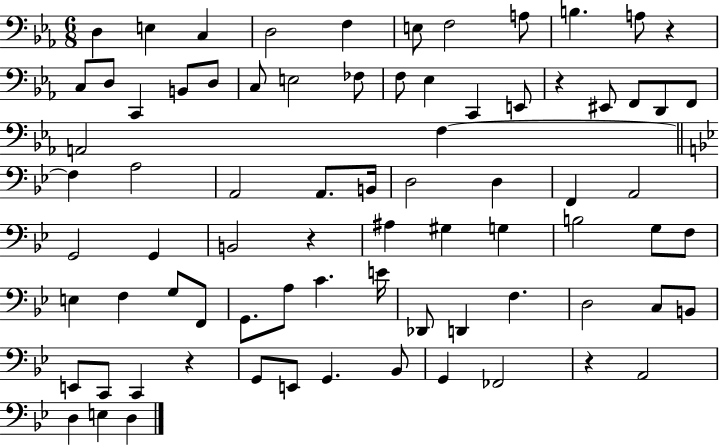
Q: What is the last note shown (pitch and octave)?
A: D3